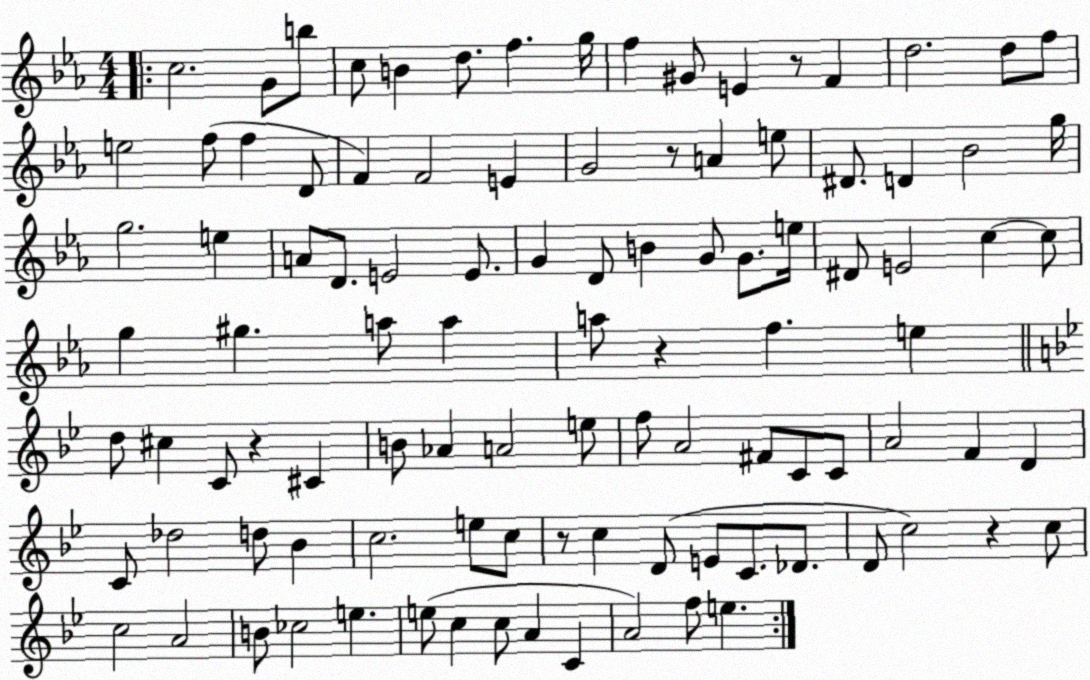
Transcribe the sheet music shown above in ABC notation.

X:1
T:
M:4/4
L:1/8
K:Eb
|: c6 G =b | c =B2 d3/2 f3 g/2 | f2 ^G =E2 z F2 | d6 d f |
=e4 (f f2 D | F2) F4 =E2 | G4 z =A2 =e | ^D3/2 =D2 B4 g/2 |
g6 =e2 | =A D3/2 =E4 =E3/2 | G2 D =B2 G G3/2 =e/2 | ^D =E4 c2- c |
g2 ^g3 =a =a2 | =a z2 f3 =e2 ||
K:Gm
d ^c2 =C z2 ^C2 | =B _A2 =A4 =e | f A4 ^F C C | A4 F2 D2 |
C _d4 =d B2 | c6 =e c | z c2 (D =E C3/2 _D3/2 | D c4) z2 c |
c4 A4 | =B _c4 =e3 | (=e c2 c A2 C2 | A4) f =e3 :|